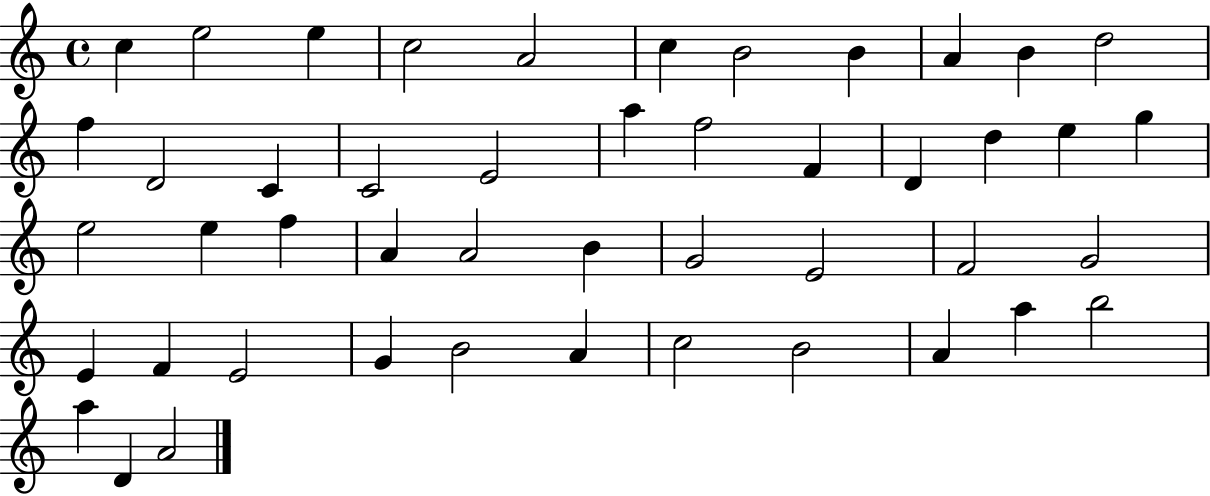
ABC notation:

X:1
T:
M:C
L:1/8
K:C
c2 e4 e2 | c4 A4 | c2 B4 B2 | A2 B2 d4 |
f2 D4 C2 | C4 E4 | a2 f4 F2 | D2 d2 e2 g2 |
e4 e2 f2 | A2 A4 B2 | G4 E4 | F4 G4 |
E2 F2 E4 | G2 B4 A2 | c4 B4 | A2 a2 b4 |
a2 D2 A4 |]